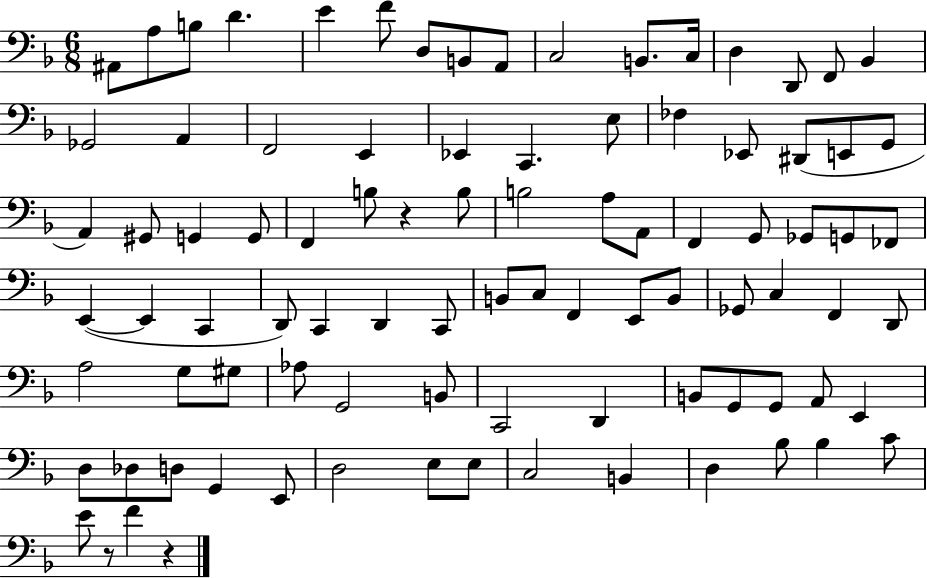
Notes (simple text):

A#2/e A3/e B3/e D4/q. E4/q F4/e D3/e B2/e A2/e C3/h B2/e. C3/s D3/q D2/e F2/e Bb2/q Gb2/h A2/q F2/h E2/q Eb2/q C2/q. E3/e Fb3/q Eb2/e D#2/e E2/e G2/e A2/q G#2/e G2/q G2/e F2/q B3/e R/q B3/e B3/h A3/e A2/e F2/q G2/e Gb2/e G2/e Fb2/e E2/q E2/q C2/q D2/e C2/q D2/q C2/e B2/e C3/e F2/q E2/e B2/e Gb2/e C3/q F2/q D2/e A3/h G3/e G#3/e Ab3/e G2/h B2/e C2/h D2/q B2/e G2/e G2/e A2/e E2/q D3/e Db3/e D3/e G2/q E2/e D3/h E3/e E3/e C3/h B2/q D3/q Bb3/e Bb3/q C4/e E4/e R/e F4/q R/q